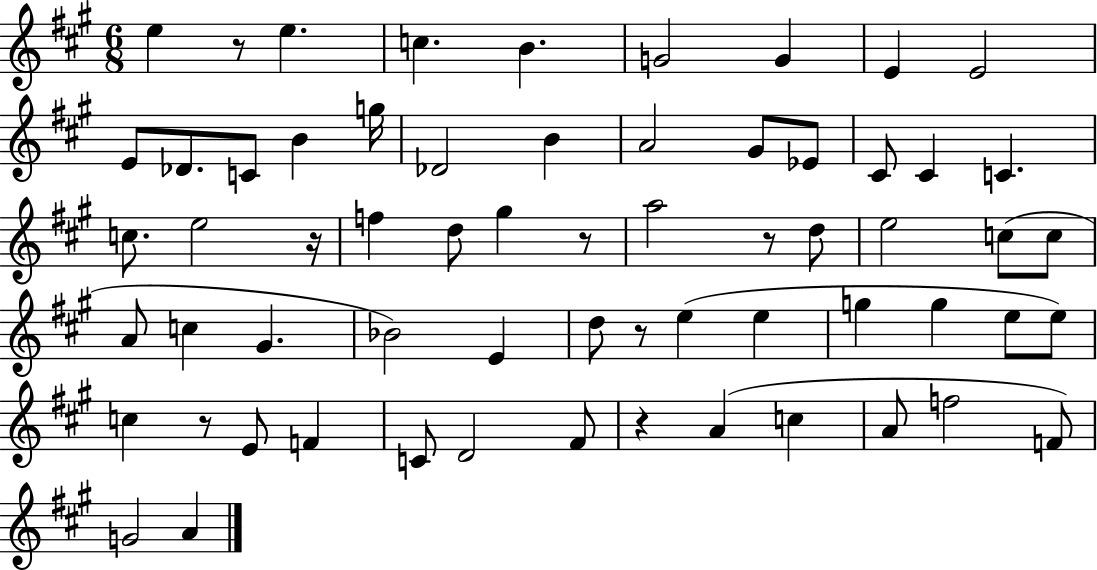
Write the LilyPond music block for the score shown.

{
  \clef treble
  \numericTimeSignature
  \time 6/8
  \key a \major
  e''4 r8 e''4. | c''4. b'4. | g'2 g'4 | e'4 e'2 | \break e'8 des'8. c'8 b'4 g''16 | des'2 b'4 | a'2 gis'8 ees'8 | cis'8 cis'4 c'4. | \break c''8. e''2 r16 | f''4 d''8 gis''4 r8 | a''2 r8 d''8 | e''2 c''8( c''8 | \break a'8 c''4 gis'4. | bes'2) e'4 | d''8 r8 e''4( e''4 | g''4 g''4 e''8 e''8) | \break c''4 r8 e'8 f'4 | c'8 d'2 fis'8 | r4 a'4( c''4 | a'8 f''2 f'8) | \break g'2 a'4 | \bar "|."
}